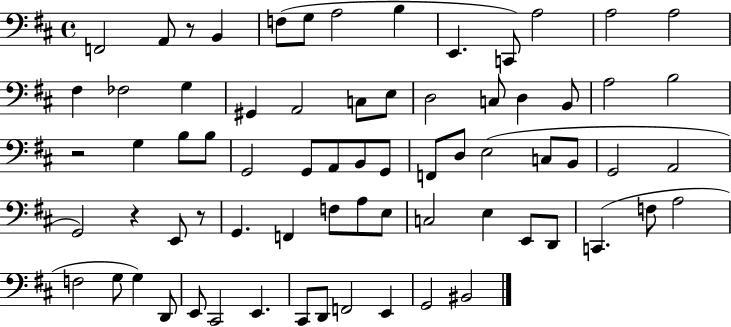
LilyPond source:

{
  \clef bass
  \time 4/4
  \defaultTimeSignature
  \key d \major
  f,2 a,8 r8 b,4 | f8( g8 a2 b4 | e,4. c,8) a2 | a2 a2 | \break fis4 fes2 g4 | gis,4 a,2 c8 e8 | d2 c8 d4 b,8 | a2 b2 | \break r2 g4 b8 b8 | g,2 g,8 a,8 b,8 g,8 | f,8 d8 e2( c8 b,8 | g,2 a,2 | \break g,2) r4 e,8 r8 | g,4. f,4 f8 a8 e8 | c2 e4 e,8 d,8 | c,4.( f8 a2 | \break f2 g8 g4) d,8 | e,8 cis,2 e,4. | cis,8 d,8 f,2 e,4 | g,2 bis,2 | \break \bar "|."
}